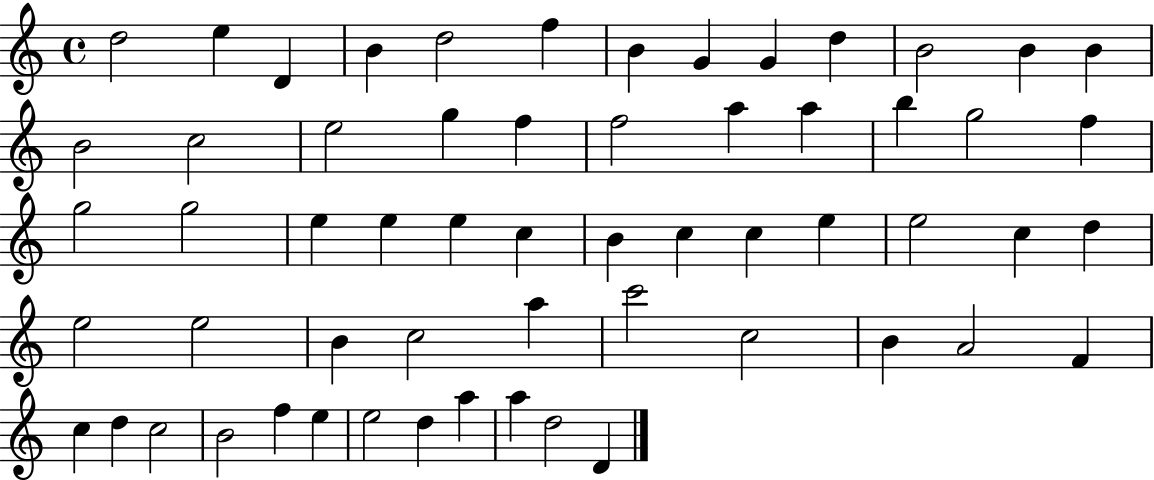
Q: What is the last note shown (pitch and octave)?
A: D4